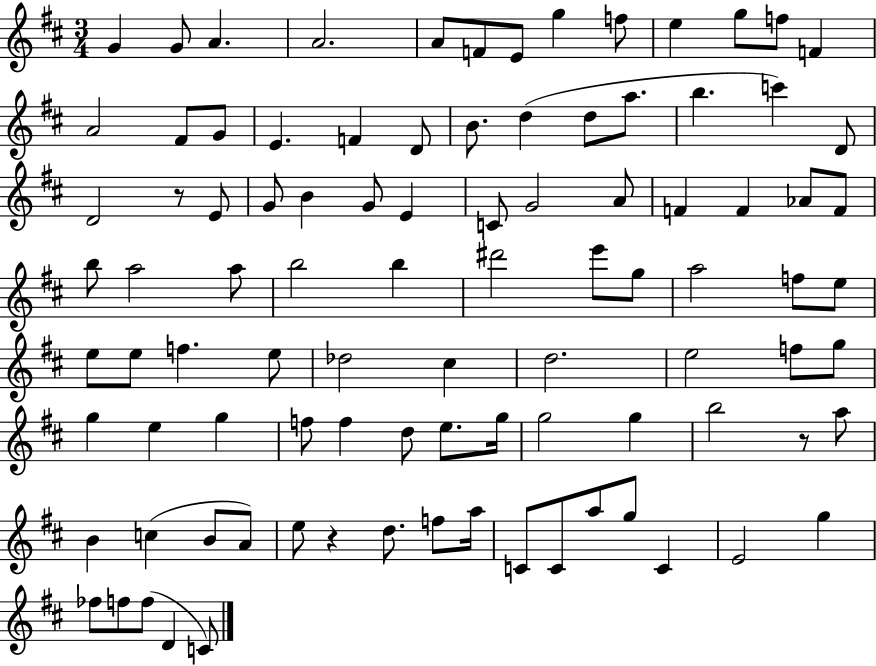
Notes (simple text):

G4/q G4/e A4/q. A4/h. A4/e F4/e E4/e G5/q F5/e E5/q G5/e F5/e F4/q A4/h F#4/e G4/e E4/q. F4/q D4/e B4/e. D5/q D5/e A5/e. B5/q. C6/q D4/e D4/h R/e E4/e G4/e B4/q G4/e E4/q C4/e G4/h A4/e F4/q F4/q Ab4/e F4/e B5/e A5/h A5/e B5/h B5/q D#6/h E6/e G5/e A5/h F5/e E5/e E5/e E5/e F5/q. E5/e Db5/h C#5/q D5/h. E5/h F5/e G5/e G5/q E5/q G5/q F5/e F5/q D5/e E5/e. G5/s G5/h G5/q B5/h R/e A5/e B4/q C5/q B4/e A4/e E5/e R/q D5/e. F5/e A5/s C4/e C4/e A5/e G5/e C4/q E4/h G5/q Fb5/e F5/e F5/e D4/q C4/e